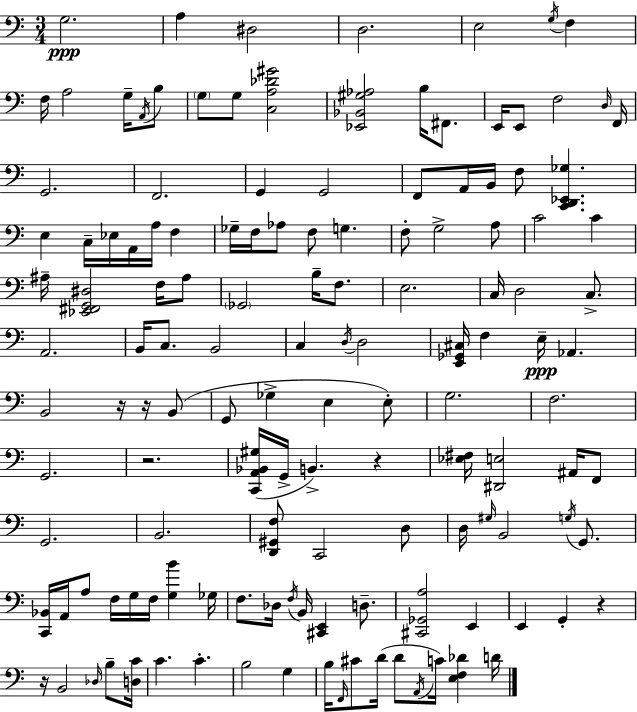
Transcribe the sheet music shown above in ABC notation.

X:1
T:
M:3/4
L:1/8
K:Am clef=bass
!ppp!G,6 | A,2 ^D,4 | D,6 | E,4 {/G,/2} F,2 |
F,/2 A,4 !tenuto!G,/2 {/A,,/2} B, | G, G, [C,A,_D^G]4 | [_E,,_B,,^G,_A,]4 =B,/2 ^F,,3/2 | E,,/2 E,, F,4 {D,/2} F,,/2 |
G,,6 | F,,6 | G,,2 G,,4 | F,, A,,/2 B,,/2 F, [C,,D,,_E,,_G,]3 |
E,2 !tenuto!C,/2 _E,/2 A,,/2 A,/2 F,2 | !tenuto!_G,/2 F,/2 _A, F, =G,3 | .F, !accent!G,4 A, | C4 C2 |
!tenuto!^A,/2 [_E,,^F,,G,,^D,]4 =F,/2 ^A, | _G,,4 !tenuto!B,/2 F,3/2 | E,6 | C,/2 D,4 !accent!C,3/2 |
A,,6 | B,,/2 C,3/2 B,,4 | C,2 {/D,/2} D,4 | [E,,_G,,^C,]/2 F,2 !ppp!!tenuto!E,/2 _A,,3 |
B,,4 z/2 z/2 (B,, | G,, !accent!_G,2 E,2 .E,) | G,6 | F,6 |
G,,6 | z6 | ([C,,A,,_B,,^G,]/2 !accent!=G,,/2 !accent!=B,,3) z2 | [_E,^F,]/2 [^D,,=E,]4 ^A,,/2 =F,, |
G,,6 | B,,6 | [D,,^G,,F,] C,,4 D, | D,/2 {^G,/2} B,,4 {/=G,/2} =G,,3/2 |
[C,,_B,,]/2 A,,/2 A, F,/2 G,/2 F,/2 [G,=B]2 _G,/2 | F,3/2 _D,/2 {/F,/2} B,,/2 [^C,,E,,]2 !tenuto!=D,3/2 | [^C,,_G,,A,]4 E,,2 | E,,2 .G,,2 z2 |
z/2 B,,4 {_D,/2} !tenuto!B, [=D,C]/2 | C3 .C3 | B,4 G,2 | B,/2 {F,,/2} ^C (D/2 D {/A,,/2} =C/2) [E,F,_D]2 =D/2 |]